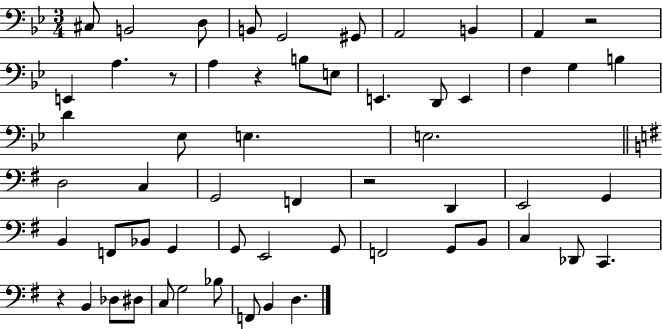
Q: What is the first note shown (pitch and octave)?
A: C#3